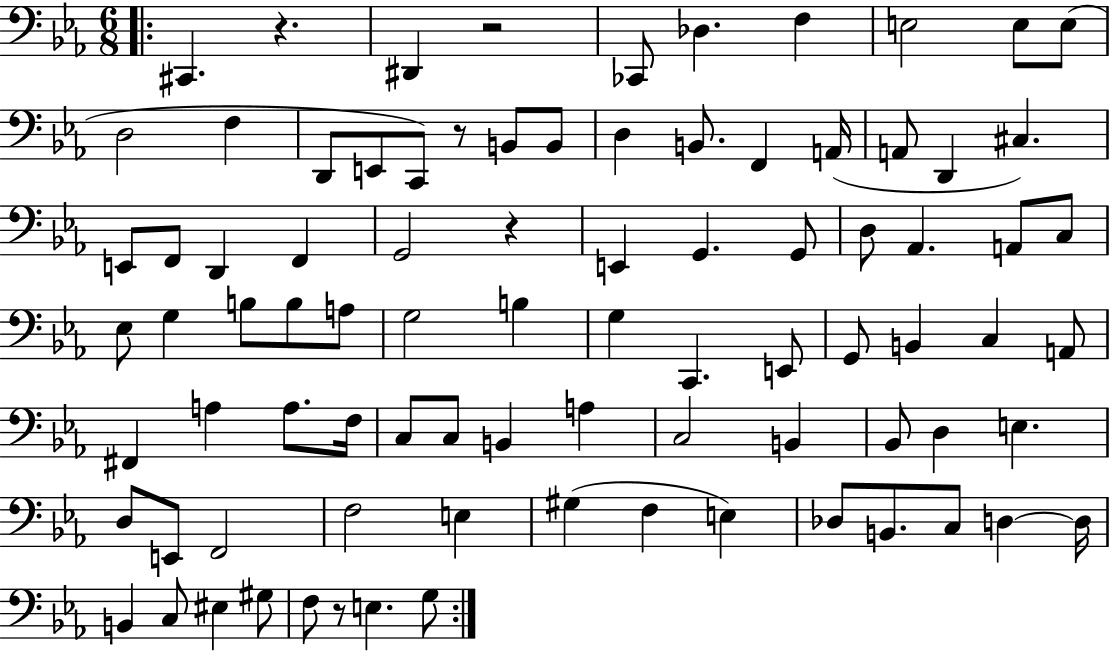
X:1
T:
M:6/8
L:1/8
K:Eb clef=bass
|: ^C,,3 z3 | ^D,,2 z4 | _C,, _D,3 F,2 | =E,4 =E, (=E, |
D,4 F,2 | D,, =E,, C,,) z =B,, =B,, | D,2 =B,,3/2 F,,2 (=A,,/2 | =A,, D,,2 ^C,3) |
=E,, F,, D,,2 F,,2 | G,,4 z2 | =E,,2 G,,3 G,, | D, A,,3 =A,, C, |
E, G,2 =B, =B, =A, | G,4 =B,2 | G,2 C,,3 =E,, | G,, =B,,2 C,2 =A,, |
^F,,2 =A,2 =A,3/2 =F,/2 | C, C, =B,,2 =A,2 | C,4 =B,,2 | B,, D,2 =E,3 |
D, =E,, F,,4 | F,4 =E,2 | (^G,2 F,2 =E,2) | _D, =B,,3/2 C, =D,2- =D,/2 |
=B,,2 C, ^E,2 ^G, | F, z =E,3 G, :|